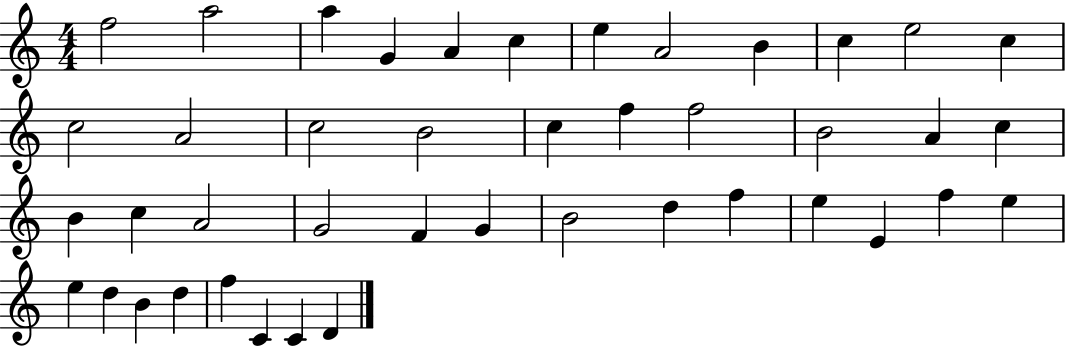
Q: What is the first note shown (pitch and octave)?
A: F5